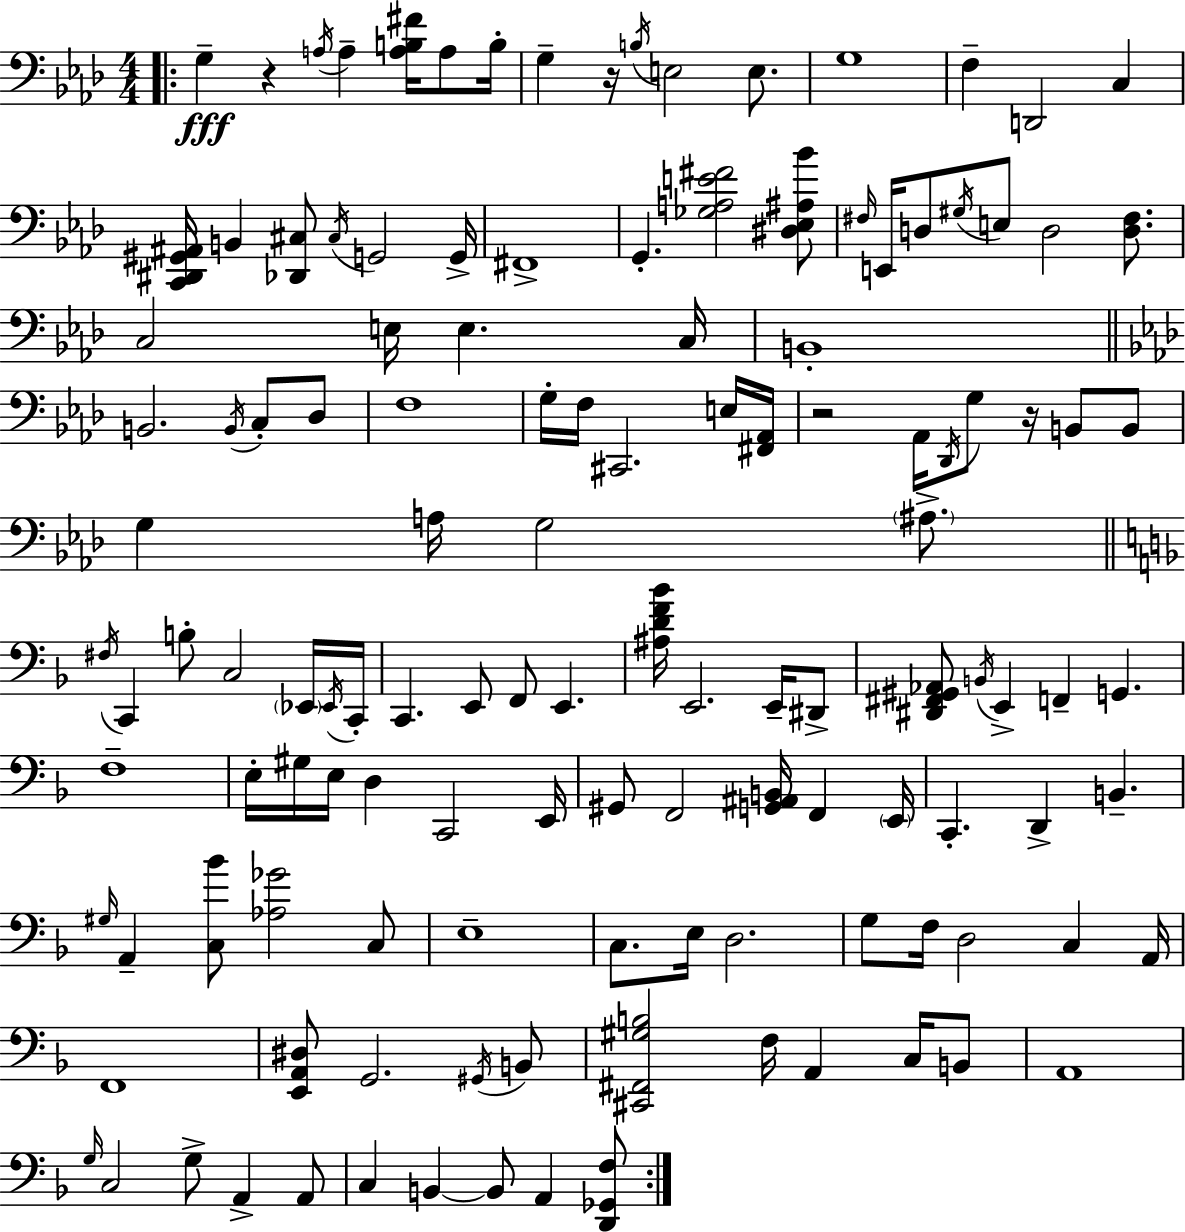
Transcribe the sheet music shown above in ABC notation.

X:1
T:
M:4/4
L:1/8
K:Fm clef=bass
|: !fff!!tenuto!G,2 z2 {/=A,/2} !tenuto!=A,2 [=A,=B,^F]/2 =A, .=B,/2 | !tenuto!G,2 z/2 {/=B,/2} =E,4 =E,3/2 | G,8 | !tenuto!F,2 =D,,4 C,2 |
[C,,^D,,^G,,^A,,]/2 =B,,2 [_D,,^C,] {/^C,/2} =G,,4 !accent!=G,,/2 | !accent!^F,,8 | .G,,3 [_G,=A,=E^F]4 [^D,_E,^A,B] | {^F,/2} =E,,/2 =D, {/^G,/2} =E, =D,4 [=D,^F,]3/2 |
C,4 =E,/2 =E,3 C,/2 | .=B,,8 ||
K:Ab clef=bass
=B,,6 {/=B,,/2} .C, D, | F,8 | .G,/2 F,/2 ^C,,6 =E,/2 [^F,,A,,]/2 | z4 A,,/2 {/D,,/2} G, z/2 =B,, =B,, |
G,2 =A,/2 G,4 !accent!^A,3/2 ||
K:F clef=bass
{/^F,/2} C,,2 .=B, C,4 _E,,/2 {/_E,,/2} .C,,/2 | C,,3 E,, F,, E,,3 | [^A,DFB]/2 E,,6 !tenuto!E,,/2 !accent!^D,, | [^D,,^F,,^G,,_A,,] {/=B,,/2} !accent!E,,2 !tenuto!=F,,2 =G,,3 |
!tenuto!F,8 | .E,/2 ^G,/2 E,/2 D,2 C,,4 E,,/2 | ^G,, F,,4 [=G,,^A,,=B,,]/2 F,,2 E,,/2 | .C,,3 !accent!D,,2 !tenuto!=B,,3 |
{^G,/2} !tenuto!A,,2 [C,B] [_A,_G]4 C, | !tenuto!E,8 | C,3/2 E,/2 D,6 | G, F,/2 D,4 C,2 A,,/2 |
F,,8 | [E,,A,,^D,] G,,6 {/^G,,/2} =B,, | [^C,,^F,,^G,=B,]4 =F,/2 A,,2 =C,/2 =B,, | A,,8 |
{G,/2} C,4 !accent!G, !accent!A,,2 A,, | C,2 =B,,2- =B,, A,,2 [D,,_G,,F,] :|